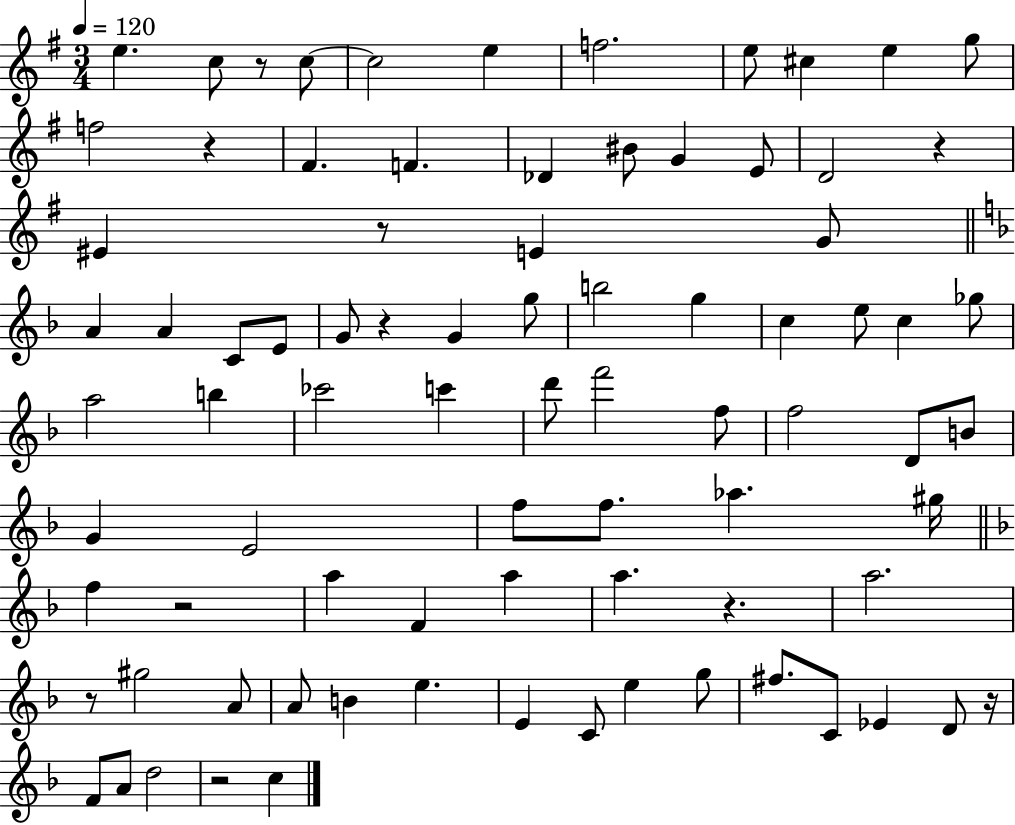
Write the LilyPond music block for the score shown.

{
  \clef treble
  \numericTimeSignature
  \time 3/4
  \key g \major
  \tempo 4 = 120
  e''4. c''8 r8 c''8~ | c''2 e''4 | f''2. | e''8 cis''4 e''4 g''8 | \break f''2 r4 | fis'4. f'4. | des'4 bis'8 g'4 e'8 | d'2 r4 | \break eis'4 r8 e'4 g'8 | \bar "||" \break \key d \minor a'4 a'4 c'8 e'8 | g'8 r4 g'4 g''8 | b''2 g''4 | c''4 e''8 c''4 ges''8 | \break a''2 b''4 | ces'''2 c'''4 | d'''8 f'''2 f''8 | f''2 d'8 b'8 | \break g'4 e'2 | f''8 f''8. aes''4. gis''16 | \bar "||" \break \key d \minor f''4 r2 | a''4 f'4 a''4 | a''4. r4. | a''2. | \break r8 gis''2 a'8 | a'8 b'4 e''4. | e'4 c'8 e''4 g''8 | fis''8. c'8 ees'4 d'8 r16 | \break f'8 a'8 d''2 | r2 c''4 | \bar "|."
}